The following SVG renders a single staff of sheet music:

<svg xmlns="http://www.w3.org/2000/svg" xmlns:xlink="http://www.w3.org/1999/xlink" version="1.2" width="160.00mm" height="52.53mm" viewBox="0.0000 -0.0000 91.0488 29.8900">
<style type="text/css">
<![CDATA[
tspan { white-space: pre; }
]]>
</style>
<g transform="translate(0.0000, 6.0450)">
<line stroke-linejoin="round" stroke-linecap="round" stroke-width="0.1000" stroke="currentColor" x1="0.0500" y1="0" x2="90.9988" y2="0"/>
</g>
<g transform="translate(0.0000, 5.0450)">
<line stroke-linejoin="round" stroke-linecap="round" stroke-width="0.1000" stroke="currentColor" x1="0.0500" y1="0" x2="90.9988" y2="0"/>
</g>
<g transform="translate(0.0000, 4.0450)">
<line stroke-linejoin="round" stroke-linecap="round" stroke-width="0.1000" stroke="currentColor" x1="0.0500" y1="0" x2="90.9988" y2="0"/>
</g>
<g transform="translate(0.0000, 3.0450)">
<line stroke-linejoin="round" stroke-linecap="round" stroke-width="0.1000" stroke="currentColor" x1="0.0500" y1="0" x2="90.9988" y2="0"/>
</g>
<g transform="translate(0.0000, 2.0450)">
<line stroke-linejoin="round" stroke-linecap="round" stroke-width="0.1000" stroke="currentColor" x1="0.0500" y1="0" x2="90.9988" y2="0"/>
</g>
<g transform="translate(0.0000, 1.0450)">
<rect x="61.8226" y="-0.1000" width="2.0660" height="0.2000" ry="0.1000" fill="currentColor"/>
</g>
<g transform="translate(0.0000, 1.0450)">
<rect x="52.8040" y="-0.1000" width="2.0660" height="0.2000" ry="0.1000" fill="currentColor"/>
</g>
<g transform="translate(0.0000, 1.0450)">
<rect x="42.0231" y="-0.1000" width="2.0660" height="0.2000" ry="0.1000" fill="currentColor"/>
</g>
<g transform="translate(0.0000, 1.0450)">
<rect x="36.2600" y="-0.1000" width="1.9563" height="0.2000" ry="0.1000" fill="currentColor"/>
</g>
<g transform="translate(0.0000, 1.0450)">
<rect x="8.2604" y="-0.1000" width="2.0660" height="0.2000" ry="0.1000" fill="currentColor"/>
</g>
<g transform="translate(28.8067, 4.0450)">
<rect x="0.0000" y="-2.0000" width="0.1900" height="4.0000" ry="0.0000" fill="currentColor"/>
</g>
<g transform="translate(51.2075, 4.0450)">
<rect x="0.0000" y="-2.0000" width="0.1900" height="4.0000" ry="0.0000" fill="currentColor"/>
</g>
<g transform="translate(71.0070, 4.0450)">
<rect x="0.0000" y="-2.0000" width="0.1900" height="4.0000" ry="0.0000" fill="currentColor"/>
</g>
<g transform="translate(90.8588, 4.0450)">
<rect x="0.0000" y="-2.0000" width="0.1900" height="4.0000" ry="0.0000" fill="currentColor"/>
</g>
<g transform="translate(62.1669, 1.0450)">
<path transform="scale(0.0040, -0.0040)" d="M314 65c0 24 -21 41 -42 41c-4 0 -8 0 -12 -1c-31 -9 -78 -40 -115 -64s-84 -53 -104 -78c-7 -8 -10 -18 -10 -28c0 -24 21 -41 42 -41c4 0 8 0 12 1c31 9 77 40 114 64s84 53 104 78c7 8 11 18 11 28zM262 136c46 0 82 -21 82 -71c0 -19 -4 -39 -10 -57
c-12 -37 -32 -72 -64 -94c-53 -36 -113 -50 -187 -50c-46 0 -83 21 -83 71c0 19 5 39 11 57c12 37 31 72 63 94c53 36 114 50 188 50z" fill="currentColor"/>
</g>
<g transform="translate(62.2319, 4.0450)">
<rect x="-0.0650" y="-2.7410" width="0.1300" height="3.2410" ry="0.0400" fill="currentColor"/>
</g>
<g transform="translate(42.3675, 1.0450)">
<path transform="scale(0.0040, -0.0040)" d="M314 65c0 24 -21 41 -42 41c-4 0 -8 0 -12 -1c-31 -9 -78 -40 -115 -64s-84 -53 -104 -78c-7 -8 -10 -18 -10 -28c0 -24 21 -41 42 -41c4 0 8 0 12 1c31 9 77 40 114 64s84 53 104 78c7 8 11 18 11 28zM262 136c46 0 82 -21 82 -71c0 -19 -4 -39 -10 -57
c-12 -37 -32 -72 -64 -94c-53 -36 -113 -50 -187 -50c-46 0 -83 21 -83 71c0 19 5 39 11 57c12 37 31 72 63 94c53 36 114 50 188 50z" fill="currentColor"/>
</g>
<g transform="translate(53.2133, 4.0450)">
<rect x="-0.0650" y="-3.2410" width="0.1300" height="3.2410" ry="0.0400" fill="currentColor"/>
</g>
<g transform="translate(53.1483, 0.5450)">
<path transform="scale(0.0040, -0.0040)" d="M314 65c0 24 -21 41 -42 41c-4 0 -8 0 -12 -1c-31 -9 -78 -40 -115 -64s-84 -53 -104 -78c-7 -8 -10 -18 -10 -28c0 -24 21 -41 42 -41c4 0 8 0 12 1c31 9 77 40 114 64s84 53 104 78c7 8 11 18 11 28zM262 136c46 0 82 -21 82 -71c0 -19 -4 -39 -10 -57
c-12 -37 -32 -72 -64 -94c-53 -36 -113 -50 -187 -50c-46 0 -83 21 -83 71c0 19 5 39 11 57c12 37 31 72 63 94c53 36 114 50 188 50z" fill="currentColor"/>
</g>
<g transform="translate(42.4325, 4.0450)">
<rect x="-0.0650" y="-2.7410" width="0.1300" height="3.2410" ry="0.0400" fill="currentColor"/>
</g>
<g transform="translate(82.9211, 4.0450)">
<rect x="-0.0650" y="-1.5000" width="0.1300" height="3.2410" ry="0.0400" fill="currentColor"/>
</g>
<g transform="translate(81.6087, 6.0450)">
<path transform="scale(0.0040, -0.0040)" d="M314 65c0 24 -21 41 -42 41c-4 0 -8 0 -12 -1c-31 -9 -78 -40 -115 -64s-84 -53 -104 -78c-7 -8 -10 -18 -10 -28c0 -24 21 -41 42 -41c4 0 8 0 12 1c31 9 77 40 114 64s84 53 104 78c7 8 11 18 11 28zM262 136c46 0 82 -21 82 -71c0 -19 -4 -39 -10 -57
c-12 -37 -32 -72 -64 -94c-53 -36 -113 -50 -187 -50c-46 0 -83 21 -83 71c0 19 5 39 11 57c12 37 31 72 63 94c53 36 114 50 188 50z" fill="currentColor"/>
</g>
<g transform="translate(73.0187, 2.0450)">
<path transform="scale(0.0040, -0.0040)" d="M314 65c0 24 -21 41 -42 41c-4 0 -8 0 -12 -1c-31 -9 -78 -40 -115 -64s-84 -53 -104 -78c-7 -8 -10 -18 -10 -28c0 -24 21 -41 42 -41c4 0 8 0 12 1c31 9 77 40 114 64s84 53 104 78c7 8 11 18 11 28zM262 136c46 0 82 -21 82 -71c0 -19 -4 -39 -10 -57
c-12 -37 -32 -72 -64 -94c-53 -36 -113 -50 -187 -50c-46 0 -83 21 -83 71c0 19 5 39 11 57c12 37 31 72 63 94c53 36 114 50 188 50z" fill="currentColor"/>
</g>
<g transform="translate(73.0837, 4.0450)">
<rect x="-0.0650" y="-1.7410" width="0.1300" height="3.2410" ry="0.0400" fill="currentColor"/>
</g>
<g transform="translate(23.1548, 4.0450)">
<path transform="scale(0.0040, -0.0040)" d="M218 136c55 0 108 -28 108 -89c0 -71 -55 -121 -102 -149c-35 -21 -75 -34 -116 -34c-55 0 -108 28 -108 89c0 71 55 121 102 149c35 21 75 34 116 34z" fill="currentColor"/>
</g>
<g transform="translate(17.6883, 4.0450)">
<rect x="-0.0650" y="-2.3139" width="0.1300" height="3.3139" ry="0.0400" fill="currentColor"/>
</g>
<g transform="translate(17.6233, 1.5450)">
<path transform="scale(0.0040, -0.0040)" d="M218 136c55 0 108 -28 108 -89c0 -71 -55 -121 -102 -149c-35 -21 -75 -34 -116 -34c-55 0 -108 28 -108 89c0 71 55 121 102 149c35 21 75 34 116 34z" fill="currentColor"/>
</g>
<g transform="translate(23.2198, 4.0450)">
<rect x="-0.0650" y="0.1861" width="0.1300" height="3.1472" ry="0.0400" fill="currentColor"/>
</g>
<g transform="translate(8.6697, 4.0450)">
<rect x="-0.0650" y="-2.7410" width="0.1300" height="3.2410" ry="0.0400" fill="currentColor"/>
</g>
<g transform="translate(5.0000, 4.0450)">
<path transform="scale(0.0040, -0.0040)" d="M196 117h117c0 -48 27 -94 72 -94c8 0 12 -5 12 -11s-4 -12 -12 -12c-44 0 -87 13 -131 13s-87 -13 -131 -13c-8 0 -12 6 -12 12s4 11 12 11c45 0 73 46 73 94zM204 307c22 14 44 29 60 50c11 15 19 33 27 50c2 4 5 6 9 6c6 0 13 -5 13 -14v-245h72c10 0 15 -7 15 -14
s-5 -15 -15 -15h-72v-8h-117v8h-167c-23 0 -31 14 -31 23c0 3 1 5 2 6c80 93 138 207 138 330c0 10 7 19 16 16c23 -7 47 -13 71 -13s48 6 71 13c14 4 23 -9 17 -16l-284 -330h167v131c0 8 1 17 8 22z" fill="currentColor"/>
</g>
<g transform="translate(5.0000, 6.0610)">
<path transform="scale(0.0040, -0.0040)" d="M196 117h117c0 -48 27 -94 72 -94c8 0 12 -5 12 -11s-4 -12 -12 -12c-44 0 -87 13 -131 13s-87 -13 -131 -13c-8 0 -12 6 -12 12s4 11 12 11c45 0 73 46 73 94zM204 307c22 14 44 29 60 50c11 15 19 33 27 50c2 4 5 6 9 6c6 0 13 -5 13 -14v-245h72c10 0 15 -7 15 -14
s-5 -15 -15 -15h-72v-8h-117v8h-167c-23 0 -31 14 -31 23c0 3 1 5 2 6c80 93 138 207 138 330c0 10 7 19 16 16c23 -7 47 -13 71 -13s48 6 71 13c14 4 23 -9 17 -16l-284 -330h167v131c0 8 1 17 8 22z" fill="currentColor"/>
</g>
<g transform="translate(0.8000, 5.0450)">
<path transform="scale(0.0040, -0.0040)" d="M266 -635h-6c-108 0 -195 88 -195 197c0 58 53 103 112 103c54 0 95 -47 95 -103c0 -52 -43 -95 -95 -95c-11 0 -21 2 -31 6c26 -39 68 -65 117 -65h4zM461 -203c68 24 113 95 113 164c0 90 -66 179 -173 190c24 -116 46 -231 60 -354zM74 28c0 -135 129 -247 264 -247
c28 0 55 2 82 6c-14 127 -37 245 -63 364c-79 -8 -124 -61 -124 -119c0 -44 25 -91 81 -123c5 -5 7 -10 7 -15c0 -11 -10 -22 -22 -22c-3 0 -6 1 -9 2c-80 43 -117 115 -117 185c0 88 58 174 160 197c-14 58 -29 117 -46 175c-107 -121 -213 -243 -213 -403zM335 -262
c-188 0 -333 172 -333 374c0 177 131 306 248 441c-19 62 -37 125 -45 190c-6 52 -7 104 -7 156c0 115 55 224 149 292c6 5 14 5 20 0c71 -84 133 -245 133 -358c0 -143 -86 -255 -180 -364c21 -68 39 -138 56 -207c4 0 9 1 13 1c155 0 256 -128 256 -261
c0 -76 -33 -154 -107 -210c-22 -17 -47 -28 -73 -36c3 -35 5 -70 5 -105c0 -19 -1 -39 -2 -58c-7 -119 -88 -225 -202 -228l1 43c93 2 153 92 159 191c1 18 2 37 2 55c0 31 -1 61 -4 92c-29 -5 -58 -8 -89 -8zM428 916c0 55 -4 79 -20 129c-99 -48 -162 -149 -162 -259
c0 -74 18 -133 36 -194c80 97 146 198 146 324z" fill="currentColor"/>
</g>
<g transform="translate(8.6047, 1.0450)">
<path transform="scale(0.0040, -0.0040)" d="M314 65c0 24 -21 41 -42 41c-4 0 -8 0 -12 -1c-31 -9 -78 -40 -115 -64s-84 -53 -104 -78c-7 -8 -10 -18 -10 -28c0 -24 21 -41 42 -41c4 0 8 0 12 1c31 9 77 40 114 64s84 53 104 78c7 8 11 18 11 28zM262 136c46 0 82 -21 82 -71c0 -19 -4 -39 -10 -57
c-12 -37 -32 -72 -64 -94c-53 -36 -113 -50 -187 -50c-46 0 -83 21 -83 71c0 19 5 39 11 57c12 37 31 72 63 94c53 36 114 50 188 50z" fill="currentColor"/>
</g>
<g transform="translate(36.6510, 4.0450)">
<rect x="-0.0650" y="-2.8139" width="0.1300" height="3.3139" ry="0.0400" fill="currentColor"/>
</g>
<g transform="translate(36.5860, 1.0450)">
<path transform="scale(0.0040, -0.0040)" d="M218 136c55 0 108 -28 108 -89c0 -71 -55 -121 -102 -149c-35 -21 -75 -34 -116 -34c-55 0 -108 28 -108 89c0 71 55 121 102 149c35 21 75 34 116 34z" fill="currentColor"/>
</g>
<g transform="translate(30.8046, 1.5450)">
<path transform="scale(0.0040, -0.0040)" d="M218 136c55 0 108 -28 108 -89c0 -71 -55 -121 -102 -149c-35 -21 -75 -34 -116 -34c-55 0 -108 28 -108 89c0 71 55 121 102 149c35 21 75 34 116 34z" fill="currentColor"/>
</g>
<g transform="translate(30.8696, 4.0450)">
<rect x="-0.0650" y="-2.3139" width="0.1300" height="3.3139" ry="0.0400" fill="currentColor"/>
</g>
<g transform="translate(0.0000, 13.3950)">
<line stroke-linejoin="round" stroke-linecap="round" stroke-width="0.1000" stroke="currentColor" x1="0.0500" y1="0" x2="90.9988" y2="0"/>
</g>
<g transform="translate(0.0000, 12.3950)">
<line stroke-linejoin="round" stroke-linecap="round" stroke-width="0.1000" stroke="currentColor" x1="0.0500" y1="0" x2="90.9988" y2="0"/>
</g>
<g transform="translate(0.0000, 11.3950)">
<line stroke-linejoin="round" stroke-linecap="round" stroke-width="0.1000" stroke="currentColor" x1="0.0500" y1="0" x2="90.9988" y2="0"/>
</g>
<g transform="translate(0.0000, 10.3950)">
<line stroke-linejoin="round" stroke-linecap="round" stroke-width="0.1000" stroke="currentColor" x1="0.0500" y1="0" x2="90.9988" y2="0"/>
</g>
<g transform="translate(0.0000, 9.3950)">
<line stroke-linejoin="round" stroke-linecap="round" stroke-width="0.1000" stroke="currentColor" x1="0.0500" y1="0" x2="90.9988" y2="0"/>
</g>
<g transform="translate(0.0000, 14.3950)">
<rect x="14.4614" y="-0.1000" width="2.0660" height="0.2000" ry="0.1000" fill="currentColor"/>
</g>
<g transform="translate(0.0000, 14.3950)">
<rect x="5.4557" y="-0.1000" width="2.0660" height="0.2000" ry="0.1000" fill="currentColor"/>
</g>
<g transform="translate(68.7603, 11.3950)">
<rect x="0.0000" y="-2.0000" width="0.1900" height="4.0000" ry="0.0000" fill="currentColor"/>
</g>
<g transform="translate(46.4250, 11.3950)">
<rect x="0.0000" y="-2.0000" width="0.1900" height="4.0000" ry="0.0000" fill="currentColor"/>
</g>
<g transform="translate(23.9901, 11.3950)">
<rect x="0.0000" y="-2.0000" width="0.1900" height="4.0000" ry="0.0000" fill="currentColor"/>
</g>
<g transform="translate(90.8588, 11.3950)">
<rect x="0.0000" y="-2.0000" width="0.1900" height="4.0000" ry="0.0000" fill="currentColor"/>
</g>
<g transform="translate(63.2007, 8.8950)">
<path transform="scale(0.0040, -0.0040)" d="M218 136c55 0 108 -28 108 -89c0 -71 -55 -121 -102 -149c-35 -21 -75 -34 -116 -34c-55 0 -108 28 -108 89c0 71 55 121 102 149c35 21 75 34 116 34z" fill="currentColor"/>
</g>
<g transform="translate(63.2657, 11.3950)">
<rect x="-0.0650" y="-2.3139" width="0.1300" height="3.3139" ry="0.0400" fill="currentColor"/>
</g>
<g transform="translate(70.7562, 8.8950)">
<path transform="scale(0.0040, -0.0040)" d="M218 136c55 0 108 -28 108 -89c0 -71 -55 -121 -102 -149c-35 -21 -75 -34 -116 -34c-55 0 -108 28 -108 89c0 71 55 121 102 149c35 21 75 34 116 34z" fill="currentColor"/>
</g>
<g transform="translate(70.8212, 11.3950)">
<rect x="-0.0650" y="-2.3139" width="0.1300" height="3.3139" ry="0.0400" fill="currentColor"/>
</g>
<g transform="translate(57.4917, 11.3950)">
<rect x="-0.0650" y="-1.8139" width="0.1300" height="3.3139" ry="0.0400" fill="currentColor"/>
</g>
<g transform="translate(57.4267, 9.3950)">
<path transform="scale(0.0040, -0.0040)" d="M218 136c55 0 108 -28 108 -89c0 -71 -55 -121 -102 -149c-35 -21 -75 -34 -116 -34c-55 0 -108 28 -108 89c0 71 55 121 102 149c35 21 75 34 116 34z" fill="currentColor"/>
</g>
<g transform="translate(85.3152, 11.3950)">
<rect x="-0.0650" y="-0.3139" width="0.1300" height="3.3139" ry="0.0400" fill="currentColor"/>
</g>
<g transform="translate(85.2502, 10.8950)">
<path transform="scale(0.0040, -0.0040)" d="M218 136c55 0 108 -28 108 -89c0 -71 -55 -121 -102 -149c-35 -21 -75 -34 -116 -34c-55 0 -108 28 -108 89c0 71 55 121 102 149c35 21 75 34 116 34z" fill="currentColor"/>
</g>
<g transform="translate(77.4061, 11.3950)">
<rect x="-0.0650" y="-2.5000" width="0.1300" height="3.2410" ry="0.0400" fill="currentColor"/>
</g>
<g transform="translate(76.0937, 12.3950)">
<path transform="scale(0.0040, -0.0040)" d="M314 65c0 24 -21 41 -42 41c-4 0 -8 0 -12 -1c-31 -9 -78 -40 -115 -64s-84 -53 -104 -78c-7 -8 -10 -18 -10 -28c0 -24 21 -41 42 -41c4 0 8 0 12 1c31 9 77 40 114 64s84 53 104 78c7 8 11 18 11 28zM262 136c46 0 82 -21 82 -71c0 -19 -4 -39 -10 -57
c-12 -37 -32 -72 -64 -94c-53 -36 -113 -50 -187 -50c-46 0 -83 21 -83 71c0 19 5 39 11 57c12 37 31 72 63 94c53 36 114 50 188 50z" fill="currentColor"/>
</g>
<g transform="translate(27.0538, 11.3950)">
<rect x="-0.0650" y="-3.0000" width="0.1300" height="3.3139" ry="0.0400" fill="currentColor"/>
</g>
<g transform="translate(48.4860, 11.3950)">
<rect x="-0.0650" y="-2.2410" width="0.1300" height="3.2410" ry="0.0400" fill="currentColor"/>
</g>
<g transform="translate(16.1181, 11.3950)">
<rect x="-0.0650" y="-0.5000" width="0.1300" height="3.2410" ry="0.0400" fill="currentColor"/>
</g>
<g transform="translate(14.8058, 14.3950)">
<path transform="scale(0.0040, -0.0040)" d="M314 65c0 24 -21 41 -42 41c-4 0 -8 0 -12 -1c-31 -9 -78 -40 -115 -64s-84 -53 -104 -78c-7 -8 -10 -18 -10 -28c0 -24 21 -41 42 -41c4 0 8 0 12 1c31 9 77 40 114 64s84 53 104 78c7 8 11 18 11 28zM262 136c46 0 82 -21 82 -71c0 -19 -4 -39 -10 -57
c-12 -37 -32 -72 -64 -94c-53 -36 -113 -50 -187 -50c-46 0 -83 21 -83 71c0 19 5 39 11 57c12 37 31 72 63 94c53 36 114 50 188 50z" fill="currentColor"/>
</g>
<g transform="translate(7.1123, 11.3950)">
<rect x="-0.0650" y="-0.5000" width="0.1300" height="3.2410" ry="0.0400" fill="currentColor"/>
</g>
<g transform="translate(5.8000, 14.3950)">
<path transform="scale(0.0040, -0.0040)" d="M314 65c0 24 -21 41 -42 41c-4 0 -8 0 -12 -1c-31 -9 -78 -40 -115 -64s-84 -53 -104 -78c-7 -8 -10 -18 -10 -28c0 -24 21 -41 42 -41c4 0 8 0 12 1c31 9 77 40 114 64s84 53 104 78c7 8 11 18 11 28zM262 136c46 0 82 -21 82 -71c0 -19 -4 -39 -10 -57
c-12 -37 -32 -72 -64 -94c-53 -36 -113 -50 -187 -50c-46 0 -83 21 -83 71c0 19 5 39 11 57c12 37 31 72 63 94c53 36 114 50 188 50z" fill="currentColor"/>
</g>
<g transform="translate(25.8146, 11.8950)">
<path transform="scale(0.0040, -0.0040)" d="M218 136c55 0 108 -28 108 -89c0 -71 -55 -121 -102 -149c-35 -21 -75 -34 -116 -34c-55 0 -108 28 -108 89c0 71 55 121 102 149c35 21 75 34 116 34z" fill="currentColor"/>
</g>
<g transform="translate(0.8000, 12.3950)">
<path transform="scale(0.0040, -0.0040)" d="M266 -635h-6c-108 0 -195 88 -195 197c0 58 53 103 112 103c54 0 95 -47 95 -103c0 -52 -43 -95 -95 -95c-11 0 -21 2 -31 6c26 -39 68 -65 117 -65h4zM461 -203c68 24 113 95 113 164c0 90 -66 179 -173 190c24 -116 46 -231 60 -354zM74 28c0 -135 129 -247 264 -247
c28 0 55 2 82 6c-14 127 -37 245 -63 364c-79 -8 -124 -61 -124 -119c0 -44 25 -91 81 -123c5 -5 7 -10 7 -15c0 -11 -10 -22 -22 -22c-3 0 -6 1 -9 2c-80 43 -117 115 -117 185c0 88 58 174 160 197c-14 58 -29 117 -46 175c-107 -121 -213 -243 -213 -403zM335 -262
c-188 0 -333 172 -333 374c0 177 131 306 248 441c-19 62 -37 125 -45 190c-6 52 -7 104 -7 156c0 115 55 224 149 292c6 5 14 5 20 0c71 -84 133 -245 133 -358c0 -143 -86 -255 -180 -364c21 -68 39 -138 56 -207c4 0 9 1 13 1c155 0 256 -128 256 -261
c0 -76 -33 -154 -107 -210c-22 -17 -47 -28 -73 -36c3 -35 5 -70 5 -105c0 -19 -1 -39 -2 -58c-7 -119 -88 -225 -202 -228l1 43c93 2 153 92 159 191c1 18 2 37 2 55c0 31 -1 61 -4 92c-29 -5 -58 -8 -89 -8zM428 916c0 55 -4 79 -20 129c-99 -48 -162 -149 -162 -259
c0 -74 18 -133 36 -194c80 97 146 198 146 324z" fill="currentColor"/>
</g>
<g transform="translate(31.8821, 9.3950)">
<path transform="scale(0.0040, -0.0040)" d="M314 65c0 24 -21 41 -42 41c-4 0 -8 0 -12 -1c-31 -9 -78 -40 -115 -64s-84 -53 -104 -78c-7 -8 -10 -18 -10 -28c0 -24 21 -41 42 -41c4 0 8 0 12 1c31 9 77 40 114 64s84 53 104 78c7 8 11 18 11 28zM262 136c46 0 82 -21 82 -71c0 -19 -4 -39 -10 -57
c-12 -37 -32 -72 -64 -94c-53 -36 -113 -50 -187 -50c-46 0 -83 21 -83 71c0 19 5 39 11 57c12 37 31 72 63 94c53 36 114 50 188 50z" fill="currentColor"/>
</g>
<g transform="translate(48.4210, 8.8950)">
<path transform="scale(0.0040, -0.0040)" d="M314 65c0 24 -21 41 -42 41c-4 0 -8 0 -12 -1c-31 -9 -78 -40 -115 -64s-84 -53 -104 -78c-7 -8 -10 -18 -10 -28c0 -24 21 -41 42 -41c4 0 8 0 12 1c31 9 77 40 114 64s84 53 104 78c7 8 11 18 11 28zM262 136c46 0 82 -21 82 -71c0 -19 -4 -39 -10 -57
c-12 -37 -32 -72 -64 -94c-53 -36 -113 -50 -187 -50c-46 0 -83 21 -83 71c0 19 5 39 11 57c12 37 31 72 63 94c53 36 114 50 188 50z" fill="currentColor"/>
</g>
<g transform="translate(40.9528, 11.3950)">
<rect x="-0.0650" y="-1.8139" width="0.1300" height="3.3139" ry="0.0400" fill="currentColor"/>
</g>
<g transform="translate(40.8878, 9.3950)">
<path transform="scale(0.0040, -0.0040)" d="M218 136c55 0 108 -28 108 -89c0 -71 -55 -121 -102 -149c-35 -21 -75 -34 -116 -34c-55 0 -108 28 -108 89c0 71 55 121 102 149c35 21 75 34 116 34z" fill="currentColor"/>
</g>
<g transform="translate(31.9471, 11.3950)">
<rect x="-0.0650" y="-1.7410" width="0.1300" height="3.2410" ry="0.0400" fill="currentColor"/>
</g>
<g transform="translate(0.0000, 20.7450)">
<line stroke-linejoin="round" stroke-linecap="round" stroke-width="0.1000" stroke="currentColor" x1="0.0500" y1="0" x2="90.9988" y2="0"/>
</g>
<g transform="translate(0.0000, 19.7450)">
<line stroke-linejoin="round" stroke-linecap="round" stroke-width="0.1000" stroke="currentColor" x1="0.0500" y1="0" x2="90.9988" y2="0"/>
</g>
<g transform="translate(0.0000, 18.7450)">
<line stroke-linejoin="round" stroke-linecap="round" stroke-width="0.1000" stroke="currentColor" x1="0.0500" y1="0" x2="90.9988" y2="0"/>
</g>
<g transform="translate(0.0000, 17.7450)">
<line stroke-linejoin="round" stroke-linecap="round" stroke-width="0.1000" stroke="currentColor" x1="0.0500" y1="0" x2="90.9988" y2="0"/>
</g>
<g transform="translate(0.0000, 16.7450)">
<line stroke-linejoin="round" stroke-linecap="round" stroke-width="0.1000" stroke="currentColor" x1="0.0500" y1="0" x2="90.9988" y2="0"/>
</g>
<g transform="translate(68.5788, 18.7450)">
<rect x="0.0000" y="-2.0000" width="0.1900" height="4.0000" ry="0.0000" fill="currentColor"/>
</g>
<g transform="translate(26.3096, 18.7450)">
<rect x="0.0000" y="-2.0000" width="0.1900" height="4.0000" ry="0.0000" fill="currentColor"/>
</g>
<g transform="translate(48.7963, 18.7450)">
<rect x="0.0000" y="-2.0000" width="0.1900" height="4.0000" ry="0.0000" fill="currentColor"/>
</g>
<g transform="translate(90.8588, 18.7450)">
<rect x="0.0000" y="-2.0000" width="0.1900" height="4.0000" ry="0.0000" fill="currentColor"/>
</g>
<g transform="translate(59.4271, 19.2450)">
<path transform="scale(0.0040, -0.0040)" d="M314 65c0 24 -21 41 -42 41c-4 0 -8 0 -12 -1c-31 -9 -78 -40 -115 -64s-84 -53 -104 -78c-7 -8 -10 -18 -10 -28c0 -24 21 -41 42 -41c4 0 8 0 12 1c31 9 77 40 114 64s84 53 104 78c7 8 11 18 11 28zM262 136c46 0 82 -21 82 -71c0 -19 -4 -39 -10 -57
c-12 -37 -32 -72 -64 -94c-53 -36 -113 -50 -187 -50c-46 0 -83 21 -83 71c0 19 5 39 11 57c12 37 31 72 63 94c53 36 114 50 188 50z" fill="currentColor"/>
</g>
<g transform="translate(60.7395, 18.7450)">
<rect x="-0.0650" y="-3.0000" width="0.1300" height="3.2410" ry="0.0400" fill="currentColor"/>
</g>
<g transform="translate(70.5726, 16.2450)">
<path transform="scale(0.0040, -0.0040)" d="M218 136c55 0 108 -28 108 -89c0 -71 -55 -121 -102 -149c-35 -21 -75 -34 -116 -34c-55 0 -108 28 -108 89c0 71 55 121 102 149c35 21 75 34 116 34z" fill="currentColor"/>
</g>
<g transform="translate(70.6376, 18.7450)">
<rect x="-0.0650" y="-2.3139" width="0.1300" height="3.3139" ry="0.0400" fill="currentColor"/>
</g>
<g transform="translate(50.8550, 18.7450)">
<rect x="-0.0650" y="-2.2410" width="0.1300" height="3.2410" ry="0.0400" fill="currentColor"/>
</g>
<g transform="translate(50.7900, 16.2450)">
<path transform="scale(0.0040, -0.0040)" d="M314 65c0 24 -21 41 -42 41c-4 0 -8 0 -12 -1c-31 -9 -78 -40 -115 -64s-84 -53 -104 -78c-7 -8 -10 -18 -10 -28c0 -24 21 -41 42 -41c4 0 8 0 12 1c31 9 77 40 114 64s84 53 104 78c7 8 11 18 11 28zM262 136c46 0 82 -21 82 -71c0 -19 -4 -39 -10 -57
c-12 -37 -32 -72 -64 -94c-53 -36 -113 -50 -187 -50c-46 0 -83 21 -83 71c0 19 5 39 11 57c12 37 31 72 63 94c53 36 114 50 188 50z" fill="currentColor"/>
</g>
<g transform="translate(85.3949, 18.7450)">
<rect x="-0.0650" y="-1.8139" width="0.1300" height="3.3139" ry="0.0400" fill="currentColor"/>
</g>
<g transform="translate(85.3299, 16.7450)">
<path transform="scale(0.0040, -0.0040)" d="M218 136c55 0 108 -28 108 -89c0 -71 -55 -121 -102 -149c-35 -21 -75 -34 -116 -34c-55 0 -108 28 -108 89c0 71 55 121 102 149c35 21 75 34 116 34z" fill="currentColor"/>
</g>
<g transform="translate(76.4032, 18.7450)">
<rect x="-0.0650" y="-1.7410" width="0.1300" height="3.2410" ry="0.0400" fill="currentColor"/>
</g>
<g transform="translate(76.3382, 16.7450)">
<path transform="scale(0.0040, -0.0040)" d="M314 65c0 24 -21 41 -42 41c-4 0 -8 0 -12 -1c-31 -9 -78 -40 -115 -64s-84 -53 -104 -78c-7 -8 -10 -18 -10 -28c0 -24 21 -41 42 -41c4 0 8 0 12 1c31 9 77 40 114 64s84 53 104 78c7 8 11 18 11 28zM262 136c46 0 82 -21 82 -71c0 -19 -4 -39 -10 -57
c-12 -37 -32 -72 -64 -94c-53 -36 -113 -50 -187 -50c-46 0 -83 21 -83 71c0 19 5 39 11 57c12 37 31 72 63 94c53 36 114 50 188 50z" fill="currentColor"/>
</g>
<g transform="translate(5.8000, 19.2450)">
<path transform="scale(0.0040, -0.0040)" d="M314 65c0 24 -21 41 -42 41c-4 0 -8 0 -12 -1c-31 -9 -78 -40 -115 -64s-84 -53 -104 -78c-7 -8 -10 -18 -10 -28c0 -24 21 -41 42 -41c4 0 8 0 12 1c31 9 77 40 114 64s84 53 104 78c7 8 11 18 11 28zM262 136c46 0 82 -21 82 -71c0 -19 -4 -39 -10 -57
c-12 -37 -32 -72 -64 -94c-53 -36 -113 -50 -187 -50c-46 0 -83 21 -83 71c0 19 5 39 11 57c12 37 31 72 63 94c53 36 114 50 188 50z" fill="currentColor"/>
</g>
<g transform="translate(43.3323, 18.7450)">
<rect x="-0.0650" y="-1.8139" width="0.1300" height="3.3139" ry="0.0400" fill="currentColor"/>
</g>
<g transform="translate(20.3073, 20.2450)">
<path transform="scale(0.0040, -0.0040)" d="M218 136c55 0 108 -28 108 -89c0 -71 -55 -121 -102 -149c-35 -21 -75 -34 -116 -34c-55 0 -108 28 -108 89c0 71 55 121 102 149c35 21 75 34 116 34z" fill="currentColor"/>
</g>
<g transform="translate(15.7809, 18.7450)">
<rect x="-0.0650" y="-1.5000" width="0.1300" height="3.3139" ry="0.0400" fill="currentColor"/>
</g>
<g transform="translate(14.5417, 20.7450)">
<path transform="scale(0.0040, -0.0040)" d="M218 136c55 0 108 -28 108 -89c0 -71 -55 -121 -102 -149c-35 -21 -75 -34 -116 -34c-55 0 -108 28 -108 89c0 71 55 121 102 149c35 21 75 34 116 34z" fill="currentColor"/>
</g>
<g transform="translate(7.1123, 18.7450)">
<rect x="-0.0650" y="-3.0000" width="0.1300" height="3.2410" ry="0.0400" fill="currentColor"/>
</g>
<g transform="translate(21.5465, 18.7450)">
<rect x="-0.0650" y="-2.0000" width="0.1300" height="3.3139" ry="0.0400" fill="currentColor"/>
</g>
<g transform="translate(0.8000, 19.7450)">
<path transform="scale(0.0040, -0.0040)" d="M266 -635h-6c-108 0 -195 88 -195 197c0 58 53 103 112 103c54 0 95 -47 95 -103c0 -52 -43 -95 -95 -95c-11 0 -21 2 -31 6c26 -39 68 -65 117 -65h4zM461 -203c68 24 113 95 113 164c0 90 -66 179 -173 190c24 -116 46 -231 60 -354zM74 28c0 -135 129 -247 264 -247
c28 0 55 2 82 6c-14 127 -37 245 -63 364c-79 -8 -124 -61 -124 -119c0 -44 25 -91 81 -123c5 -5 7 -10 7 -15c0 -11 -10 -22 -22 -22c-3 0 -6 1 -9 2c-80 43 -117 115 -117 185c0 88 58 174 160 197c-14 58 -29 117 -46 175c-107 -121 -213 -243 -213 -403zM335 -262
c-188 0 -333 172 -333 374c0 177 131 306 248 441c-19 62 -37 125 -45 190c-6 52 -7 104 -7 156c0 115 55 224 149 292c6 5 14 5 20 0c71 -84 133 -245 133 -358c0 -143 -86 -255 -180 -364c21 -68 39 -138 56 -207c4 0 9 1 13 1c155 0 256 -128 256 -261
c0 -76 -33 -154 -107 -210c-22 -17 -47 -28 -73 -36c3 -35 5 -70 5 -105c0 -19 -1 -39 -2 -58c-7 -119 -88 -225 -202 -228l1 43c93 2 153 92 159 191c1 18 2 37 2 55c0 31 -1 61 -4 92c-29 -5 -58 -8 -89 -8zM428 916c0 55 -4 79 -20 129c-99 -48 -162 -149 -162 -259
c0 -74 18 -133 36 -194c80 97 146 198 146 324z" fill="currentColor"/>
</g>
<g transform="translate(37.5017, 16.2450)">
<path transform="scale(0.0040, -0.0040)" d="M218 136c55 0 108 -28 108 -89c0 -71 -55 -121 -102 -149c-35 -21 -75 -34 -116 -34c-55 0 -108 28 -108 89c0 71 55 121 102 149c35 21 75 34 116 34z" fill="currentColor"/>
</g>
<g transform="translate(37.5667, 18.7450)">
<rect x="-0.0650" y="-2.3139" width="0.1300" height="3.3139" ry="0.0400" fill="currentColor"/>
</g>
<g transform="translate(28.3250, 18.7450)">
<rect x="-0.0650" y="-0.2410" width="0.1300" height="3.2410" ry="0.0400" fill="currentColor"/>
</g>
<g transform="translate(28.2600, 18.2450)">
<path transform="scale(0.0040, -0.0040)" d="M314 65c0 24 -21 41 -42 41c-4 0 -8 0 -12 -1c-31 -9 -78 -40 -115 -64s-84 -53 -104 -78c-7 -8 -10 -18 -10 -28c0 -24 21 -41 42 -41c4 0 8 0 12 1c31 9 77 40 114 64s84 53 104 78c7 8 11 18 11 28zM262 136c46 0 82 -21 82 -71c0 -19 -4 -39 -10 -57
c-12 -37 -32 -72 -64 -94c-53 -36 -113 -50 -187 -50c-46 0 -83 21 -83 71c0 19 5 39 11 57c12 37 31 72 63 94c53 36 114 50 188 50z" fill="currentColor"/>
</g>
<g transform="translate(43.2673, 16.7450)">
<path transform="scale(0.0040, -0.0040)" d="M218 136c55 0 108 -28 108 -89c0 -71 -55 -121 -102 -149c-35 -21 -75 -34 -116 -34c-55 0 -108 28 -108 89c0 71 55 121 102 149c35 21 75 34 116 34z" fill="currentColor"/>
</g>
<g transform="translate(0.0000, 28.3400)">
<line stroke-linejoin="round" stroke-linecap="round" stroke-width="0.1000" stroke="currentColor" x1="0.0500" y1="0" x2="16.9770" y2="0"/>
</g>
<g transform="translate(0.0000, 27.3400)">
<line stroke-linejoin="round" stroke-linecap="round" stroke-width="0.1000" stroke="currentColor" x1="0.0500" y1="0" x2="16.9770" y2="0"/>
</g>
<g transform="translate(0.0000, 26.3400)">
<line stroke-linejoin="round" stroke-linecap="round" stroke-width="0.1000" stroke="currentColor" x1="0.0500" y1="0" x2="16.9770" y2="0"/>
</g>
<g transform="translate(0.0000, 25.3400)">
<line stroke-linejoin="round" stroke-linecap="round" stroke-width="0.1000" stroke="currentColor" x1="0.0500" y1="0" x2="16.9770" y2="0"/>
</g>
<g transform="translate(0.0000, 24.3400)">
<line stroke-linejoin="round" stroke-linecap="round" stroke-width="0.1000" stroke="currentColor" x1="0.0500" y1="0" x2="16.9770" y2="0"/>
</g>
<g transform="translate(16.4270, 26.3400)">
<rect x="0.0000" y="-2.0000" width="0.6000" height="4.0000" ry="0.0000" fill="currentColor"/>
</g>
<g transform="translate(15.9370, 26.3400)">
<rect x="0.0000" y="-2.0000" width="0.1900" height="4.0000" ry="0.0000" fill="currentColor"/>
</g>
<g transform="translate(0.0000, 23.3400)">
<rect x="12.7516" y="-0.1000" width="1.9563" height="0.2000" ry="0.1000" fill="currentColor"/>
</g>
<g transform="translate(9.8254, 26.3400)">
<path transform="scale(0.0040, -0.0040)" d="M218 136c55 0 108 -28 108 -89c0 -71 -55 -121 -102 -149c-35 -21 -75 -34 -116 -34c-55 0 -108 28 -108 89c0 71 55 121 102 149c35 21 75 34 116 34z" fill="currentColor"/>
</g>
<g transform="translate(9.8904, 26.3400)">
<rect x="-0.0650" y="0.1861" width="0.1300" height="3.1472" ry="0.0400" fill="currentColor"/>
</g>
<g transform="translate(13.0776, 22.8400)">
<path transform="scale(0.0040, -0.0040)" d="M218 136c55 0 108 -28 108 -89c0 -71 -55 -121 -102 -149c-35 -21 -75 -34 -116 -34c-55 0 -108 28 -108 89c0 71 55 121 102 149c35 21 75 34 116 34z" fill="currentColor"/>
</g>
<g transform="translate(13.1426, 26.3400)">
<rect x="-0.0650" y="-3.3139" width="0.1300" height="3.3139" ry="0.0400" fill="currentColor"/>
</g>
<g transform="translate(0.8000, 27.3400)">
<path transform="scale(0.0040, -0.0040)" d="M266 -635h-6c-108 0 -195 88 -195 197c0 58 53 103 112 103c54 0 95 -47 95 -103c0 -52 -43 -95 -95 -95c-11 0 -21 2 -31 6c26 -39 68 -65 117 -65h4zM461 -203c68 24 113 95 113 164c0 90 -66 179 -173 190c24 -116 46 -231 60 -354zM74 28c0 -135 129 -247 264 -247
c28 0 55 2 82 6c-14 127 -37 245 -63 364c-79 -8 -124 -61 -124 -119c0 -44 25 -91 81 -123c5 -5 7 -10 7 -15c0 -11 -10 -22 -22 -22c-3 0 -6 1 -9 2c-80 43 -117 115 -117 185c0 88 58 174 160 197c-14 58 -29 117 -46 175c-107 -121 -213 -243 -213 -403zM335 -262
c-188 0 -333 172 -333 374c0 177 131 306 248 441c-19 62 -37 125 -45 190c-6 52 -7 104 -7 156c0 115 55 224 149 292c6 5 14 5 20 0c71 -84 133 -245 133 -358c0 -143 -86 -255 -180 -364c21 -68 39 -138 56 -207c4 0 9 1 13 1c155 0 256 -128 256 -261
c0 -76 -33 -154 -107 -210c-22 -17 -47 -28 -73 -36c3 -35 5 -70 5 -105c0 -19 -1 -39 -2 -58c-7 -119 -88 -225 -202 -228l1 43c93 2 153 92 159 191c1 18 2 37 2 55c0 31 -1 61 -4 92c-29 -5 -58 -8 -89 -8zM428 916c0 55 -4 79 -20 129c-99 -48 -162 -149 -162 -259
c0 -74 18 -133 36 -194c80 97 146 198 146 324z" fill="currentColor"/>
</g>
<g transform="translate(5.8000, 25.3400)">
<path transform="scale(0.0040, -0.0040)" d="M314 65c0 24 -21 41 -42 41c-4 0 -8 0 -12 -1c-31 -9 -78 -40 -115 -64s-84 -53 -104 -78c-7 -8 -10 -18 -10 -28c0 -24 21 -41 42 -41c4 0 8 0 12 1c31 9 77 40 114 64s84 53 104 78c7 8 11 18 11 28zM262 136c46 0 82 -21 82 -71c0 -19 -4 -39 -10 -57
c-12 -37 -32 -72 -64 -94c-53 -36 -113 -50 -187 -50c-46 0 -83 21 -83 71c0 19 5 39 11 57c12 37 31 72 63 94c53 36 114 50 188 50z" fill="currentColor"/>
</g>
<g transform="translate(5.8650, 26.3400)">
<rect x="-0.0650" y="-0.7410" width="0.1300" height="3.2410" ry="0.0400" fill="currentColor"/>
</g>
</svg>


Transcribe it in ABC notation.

X:1
T:
M:4/4
L:1/8
K:C
a4 g2 B2 | g2 a2 a4 | b4 a4 | f4 E4 |
C4 C4 | A2 f4 f2 | g4 f2 g2 | g2 G4 c2 |
A4 E2 F2 | c4 g2 f2 | g4 A4 | g2 f4 f2 |
d4 B2 b2 |]